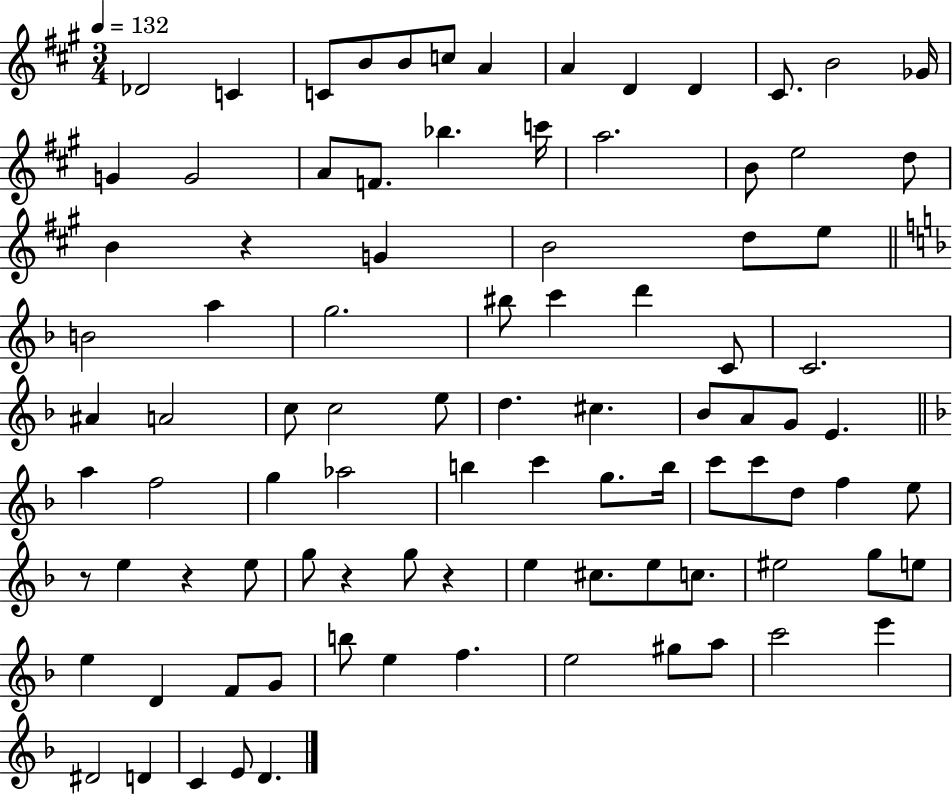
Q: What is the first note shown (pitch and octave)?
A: Db4